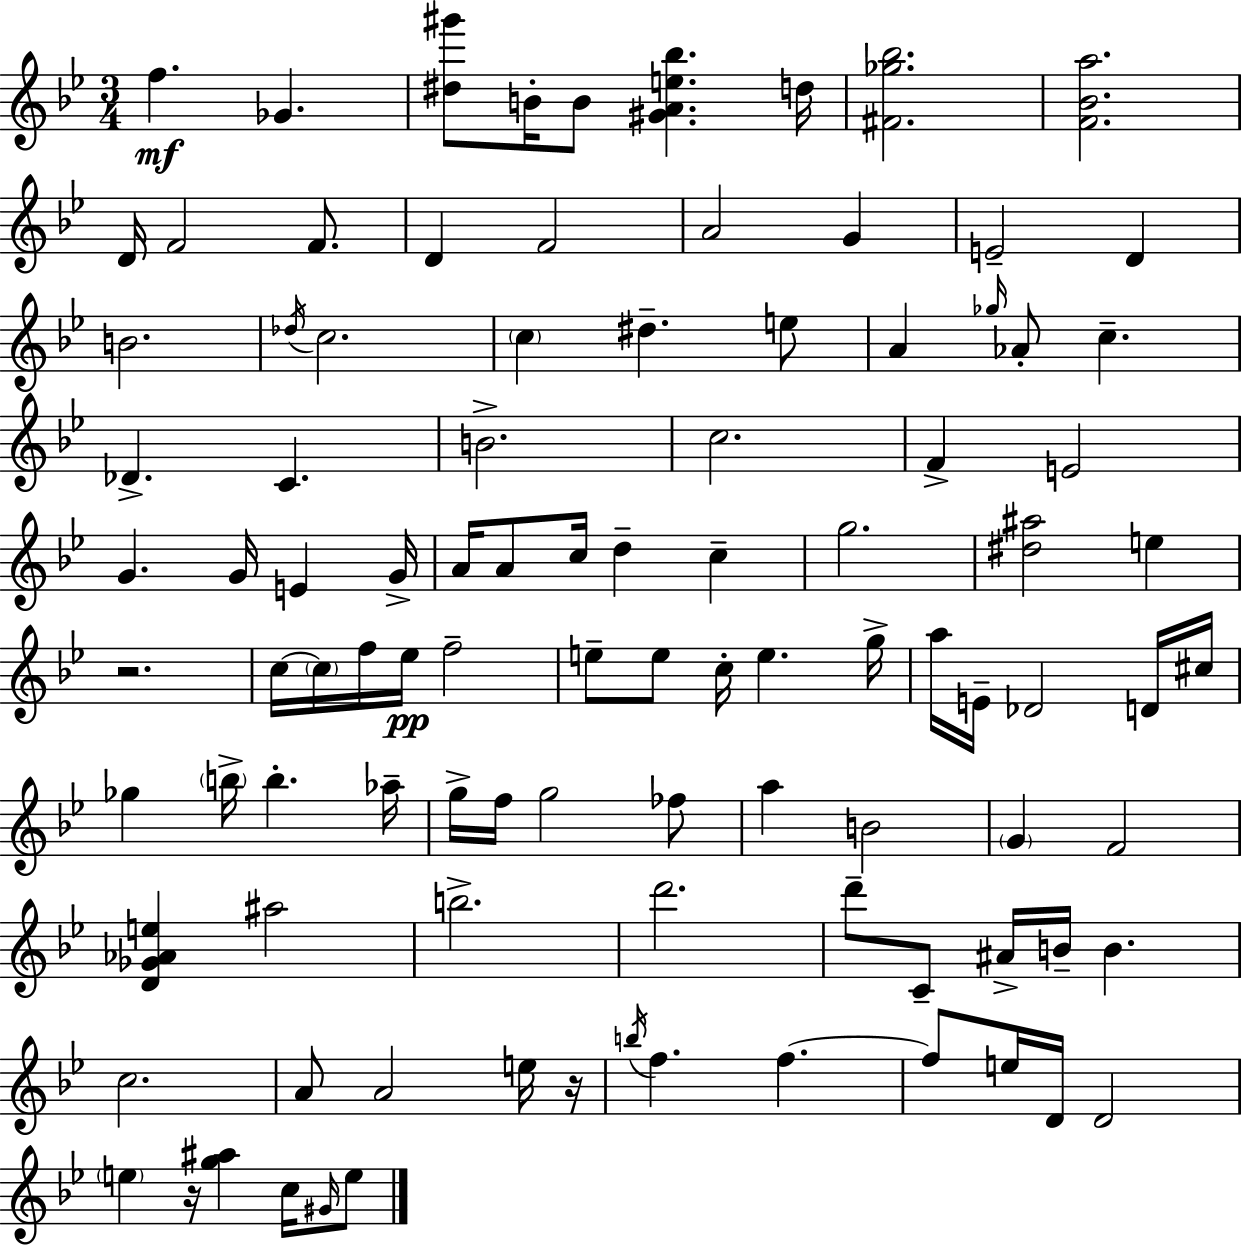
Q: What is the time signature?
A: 3/4